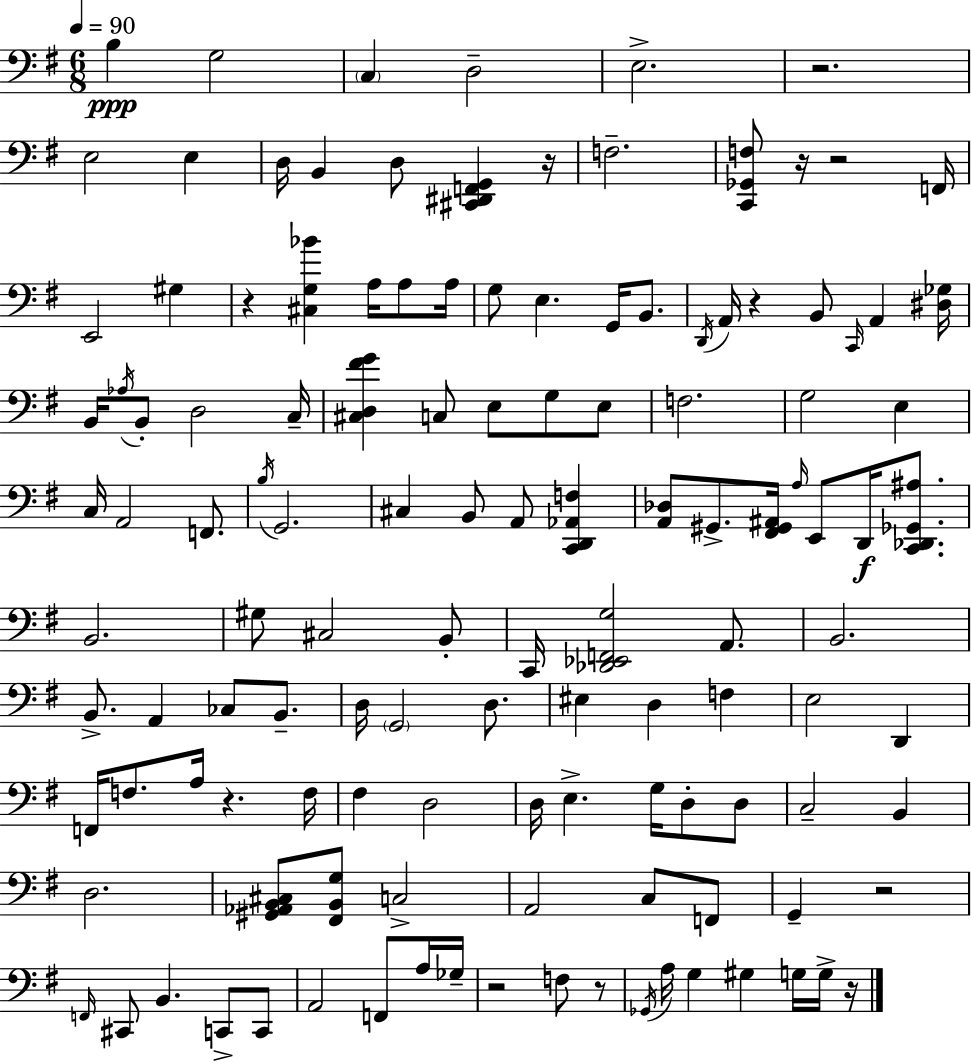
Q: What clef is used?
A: bass